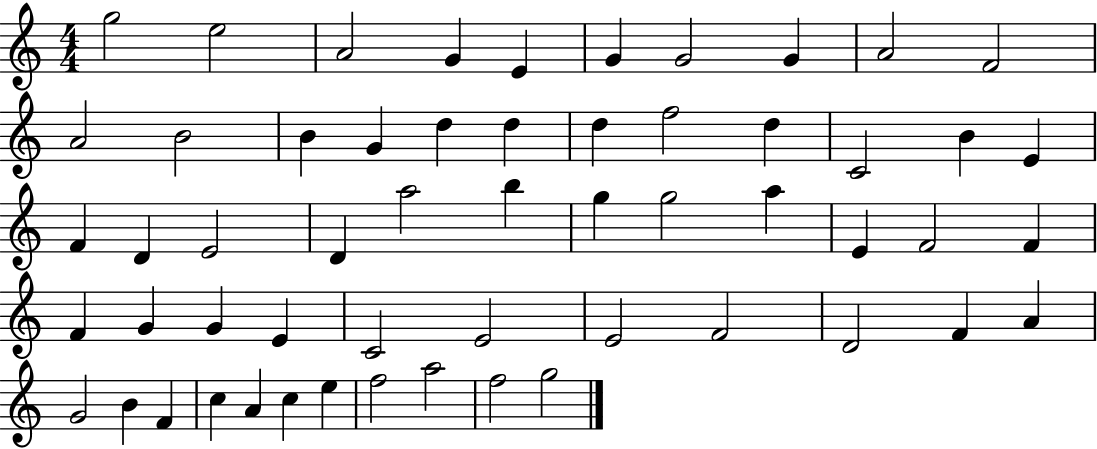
G5/h E5/h A4/h G4/q E4/q G4/q G4/h G4/q A4/h F4/h A4/h B4/h B4/q G4/q D5/q D5/q D5/q F5/h D5/q C4/h B4/q E4/q F4/q D4/q E4/h D4/q A5/h B5/q G5/q G5/h A5/q E4/q F4/h F4/q F4/q G4/q G4/q E4/q C4/h E4/h E4/h F4/h D4/h F4/q A4/q G4/h B4/q F4/q C5/q A4/q C5/q E5/q F5/h A5/h F5/h G5/h